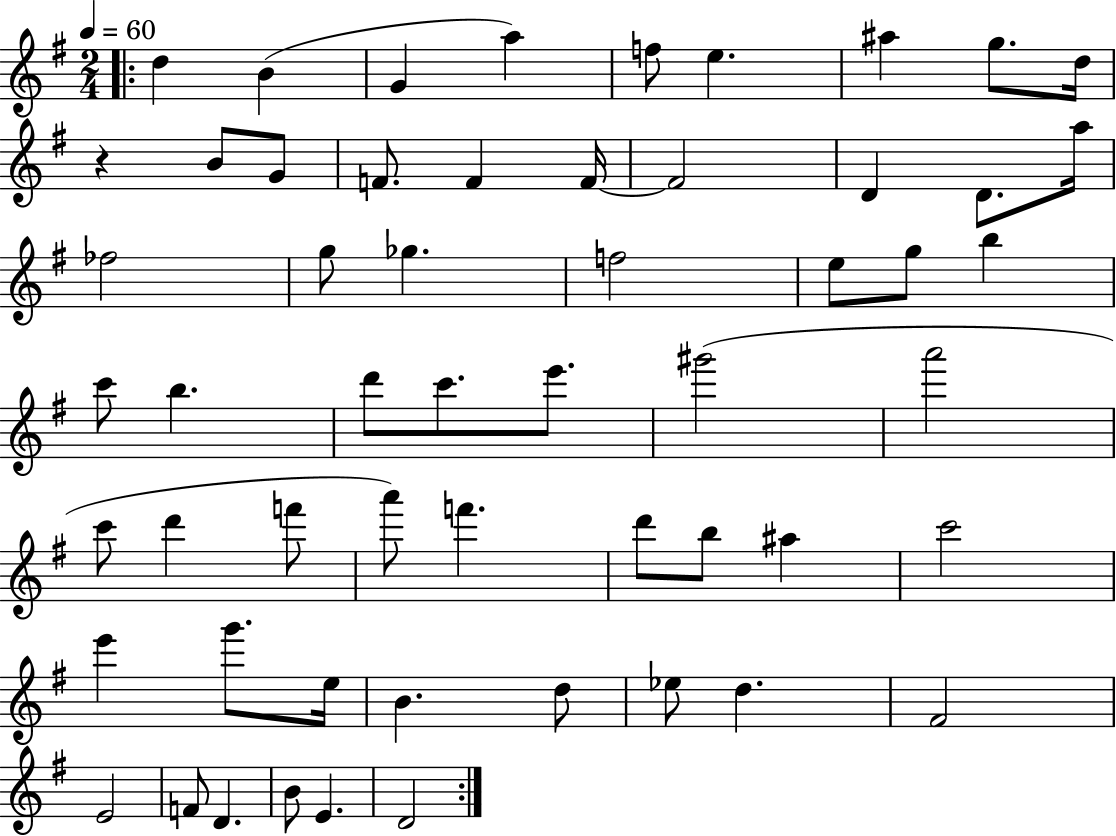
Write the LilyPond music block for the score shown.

{
  \clef treble
  \numericTimeSignature
  \time 2/4
  \key g \major
  \tempo 4 = 60
  \repeat volta 2 { \bar ".|:" d''4 b'4( | g'4 a''4) | f''8 e''4. | ais''4 g''8. d''16 | \break r4 b'8 g'8 | f'8. f'4 f'16~ | f'2 | d'4 d'8. a''16 | \break fes''2 | g''8 ges''4. | f''2 | e''8 g''8 b''4 | \break c'''8 b''4. | d'''8 c'''8. e'''8. | gis'''2( | a'''2 | \break c'''8 d'''4 f'''8 | a'''8) f'''4. | d'''8 b''8 ais''4 | c'''2 | \break e'''4 g'''8. e''16 | b'4. d''8 | ees''8 d''4. | fis'2 | \break e'2 | f'8 d'4. | b'8 e'4. | d'2 | \break }
}